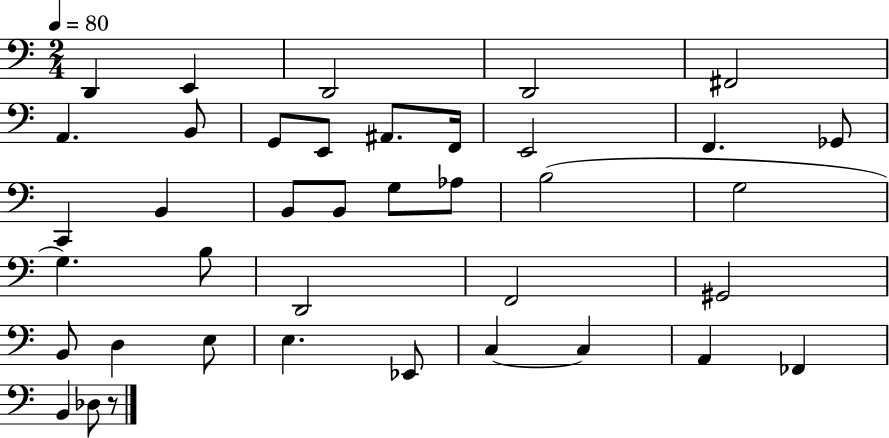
X:1
T:
M:2/4
L:1/8
Q:1/4=80
K:C clef=bass
D,,2 E,,2 | D,,4 | D,,4 | ^F,,4 |
A,,3 B,, | G,, E,, ^A,,3/2 F,,/2 | E,,4 | F,,3 _G,, |
C,,2 B,,2 | B,, B,, G, _A, | (B,4 | G,4 |
G,3) B, | D,,4 | F,,4 | ^G,,4 |
B,, D,2 E, | E,3 _E,, | C,2- C,2 | A,,2 _F,,2 |
B,,2 _D, z |]